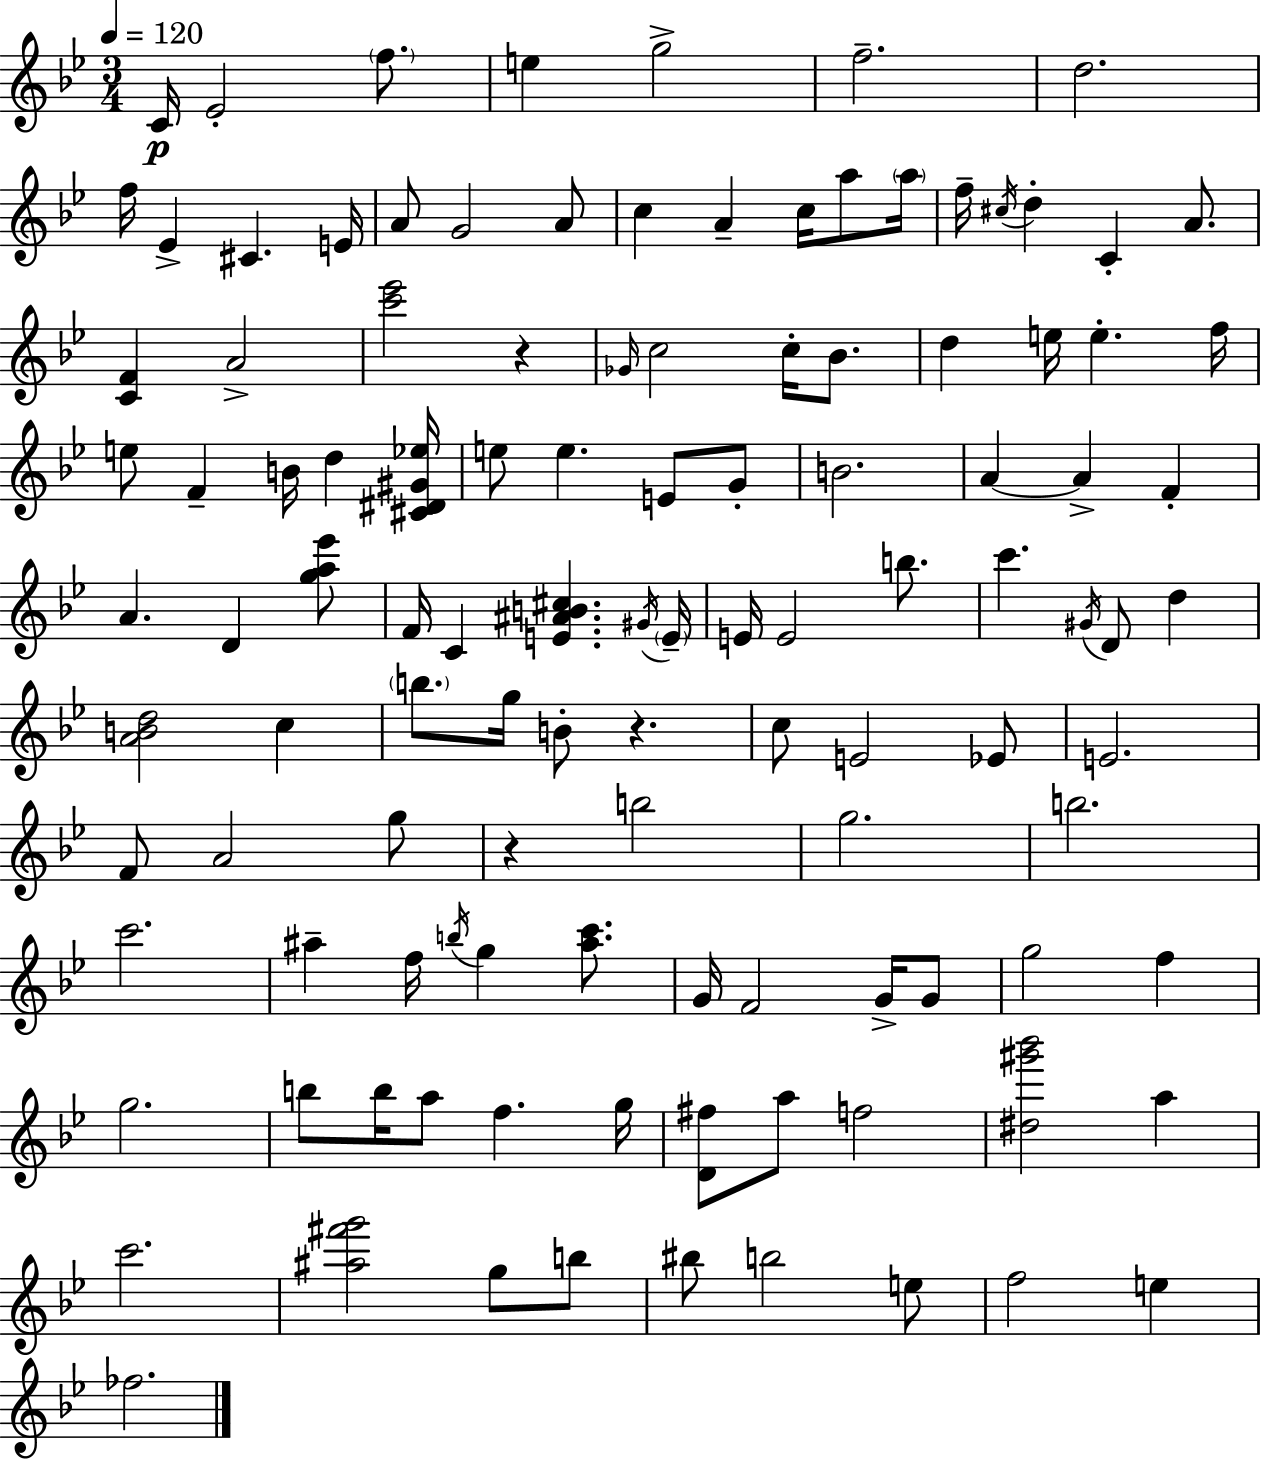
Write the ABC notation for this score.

X:1
T:
M:3/4
L:1/8
Q:1/4=120
K:Bb
!p!C/2 .E4 f3/2 | =e2 !accent!g4 | !tenuto!f6 | d6 |
f/2 !accent!E2 ^C3 =E/2 | A G4 A | c2 !tenuto!A2 c/2 a a/2 | !tenuto!f/2 {/^c/2} .d2 .=C2 A3/2 |
[CF]2 !accent!A4 | [c'e']4 z2 | {_G/2} c4 .c/2 B3/2 | d2 =e/2 .=e3 f/2 |
=e !tenuto!F2 =B/2 d2 [^C^D^G_e]/2 | =e =e3 =E .G | =B6 | A2- !accent!A2 .F2 |
A3 D2 [gae'] | F/2 C2 [=E^A=B^c]3 {/^G/2} !tenuto!=E/2 | =E/2 =E4 =b3/2 | c'3 {/^G/2} D d2 |
[A=Bd]4 c2 | =b3/2 g/2 .=B z3 | c =E4 _E | =E6 |
F A4 g | z2 =b4 | g6 | =b6 |
c'6 | !tenuto!^a2 f/2 {/=b/2} g2 [^ac']3/2 | G/2 F4 !accent!G/2 G | g4 f2 |
g6 | =b =b/2 a f3 g/2 | [D^f] a =f4 | [^d^g'b']4 a2 |
c'6 | [^a^f'g']4 g =b | ^b =b4 =e | f4 =e2 |
_f6 |]